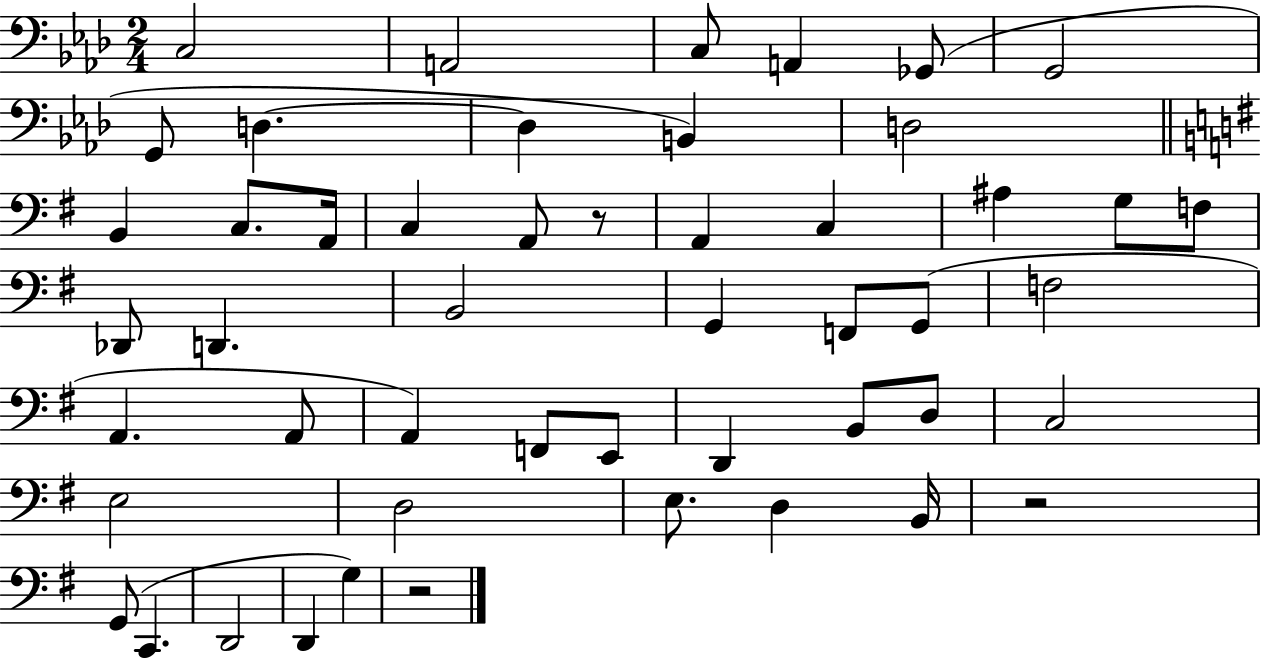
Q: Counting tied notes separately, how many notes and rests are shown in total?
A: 50